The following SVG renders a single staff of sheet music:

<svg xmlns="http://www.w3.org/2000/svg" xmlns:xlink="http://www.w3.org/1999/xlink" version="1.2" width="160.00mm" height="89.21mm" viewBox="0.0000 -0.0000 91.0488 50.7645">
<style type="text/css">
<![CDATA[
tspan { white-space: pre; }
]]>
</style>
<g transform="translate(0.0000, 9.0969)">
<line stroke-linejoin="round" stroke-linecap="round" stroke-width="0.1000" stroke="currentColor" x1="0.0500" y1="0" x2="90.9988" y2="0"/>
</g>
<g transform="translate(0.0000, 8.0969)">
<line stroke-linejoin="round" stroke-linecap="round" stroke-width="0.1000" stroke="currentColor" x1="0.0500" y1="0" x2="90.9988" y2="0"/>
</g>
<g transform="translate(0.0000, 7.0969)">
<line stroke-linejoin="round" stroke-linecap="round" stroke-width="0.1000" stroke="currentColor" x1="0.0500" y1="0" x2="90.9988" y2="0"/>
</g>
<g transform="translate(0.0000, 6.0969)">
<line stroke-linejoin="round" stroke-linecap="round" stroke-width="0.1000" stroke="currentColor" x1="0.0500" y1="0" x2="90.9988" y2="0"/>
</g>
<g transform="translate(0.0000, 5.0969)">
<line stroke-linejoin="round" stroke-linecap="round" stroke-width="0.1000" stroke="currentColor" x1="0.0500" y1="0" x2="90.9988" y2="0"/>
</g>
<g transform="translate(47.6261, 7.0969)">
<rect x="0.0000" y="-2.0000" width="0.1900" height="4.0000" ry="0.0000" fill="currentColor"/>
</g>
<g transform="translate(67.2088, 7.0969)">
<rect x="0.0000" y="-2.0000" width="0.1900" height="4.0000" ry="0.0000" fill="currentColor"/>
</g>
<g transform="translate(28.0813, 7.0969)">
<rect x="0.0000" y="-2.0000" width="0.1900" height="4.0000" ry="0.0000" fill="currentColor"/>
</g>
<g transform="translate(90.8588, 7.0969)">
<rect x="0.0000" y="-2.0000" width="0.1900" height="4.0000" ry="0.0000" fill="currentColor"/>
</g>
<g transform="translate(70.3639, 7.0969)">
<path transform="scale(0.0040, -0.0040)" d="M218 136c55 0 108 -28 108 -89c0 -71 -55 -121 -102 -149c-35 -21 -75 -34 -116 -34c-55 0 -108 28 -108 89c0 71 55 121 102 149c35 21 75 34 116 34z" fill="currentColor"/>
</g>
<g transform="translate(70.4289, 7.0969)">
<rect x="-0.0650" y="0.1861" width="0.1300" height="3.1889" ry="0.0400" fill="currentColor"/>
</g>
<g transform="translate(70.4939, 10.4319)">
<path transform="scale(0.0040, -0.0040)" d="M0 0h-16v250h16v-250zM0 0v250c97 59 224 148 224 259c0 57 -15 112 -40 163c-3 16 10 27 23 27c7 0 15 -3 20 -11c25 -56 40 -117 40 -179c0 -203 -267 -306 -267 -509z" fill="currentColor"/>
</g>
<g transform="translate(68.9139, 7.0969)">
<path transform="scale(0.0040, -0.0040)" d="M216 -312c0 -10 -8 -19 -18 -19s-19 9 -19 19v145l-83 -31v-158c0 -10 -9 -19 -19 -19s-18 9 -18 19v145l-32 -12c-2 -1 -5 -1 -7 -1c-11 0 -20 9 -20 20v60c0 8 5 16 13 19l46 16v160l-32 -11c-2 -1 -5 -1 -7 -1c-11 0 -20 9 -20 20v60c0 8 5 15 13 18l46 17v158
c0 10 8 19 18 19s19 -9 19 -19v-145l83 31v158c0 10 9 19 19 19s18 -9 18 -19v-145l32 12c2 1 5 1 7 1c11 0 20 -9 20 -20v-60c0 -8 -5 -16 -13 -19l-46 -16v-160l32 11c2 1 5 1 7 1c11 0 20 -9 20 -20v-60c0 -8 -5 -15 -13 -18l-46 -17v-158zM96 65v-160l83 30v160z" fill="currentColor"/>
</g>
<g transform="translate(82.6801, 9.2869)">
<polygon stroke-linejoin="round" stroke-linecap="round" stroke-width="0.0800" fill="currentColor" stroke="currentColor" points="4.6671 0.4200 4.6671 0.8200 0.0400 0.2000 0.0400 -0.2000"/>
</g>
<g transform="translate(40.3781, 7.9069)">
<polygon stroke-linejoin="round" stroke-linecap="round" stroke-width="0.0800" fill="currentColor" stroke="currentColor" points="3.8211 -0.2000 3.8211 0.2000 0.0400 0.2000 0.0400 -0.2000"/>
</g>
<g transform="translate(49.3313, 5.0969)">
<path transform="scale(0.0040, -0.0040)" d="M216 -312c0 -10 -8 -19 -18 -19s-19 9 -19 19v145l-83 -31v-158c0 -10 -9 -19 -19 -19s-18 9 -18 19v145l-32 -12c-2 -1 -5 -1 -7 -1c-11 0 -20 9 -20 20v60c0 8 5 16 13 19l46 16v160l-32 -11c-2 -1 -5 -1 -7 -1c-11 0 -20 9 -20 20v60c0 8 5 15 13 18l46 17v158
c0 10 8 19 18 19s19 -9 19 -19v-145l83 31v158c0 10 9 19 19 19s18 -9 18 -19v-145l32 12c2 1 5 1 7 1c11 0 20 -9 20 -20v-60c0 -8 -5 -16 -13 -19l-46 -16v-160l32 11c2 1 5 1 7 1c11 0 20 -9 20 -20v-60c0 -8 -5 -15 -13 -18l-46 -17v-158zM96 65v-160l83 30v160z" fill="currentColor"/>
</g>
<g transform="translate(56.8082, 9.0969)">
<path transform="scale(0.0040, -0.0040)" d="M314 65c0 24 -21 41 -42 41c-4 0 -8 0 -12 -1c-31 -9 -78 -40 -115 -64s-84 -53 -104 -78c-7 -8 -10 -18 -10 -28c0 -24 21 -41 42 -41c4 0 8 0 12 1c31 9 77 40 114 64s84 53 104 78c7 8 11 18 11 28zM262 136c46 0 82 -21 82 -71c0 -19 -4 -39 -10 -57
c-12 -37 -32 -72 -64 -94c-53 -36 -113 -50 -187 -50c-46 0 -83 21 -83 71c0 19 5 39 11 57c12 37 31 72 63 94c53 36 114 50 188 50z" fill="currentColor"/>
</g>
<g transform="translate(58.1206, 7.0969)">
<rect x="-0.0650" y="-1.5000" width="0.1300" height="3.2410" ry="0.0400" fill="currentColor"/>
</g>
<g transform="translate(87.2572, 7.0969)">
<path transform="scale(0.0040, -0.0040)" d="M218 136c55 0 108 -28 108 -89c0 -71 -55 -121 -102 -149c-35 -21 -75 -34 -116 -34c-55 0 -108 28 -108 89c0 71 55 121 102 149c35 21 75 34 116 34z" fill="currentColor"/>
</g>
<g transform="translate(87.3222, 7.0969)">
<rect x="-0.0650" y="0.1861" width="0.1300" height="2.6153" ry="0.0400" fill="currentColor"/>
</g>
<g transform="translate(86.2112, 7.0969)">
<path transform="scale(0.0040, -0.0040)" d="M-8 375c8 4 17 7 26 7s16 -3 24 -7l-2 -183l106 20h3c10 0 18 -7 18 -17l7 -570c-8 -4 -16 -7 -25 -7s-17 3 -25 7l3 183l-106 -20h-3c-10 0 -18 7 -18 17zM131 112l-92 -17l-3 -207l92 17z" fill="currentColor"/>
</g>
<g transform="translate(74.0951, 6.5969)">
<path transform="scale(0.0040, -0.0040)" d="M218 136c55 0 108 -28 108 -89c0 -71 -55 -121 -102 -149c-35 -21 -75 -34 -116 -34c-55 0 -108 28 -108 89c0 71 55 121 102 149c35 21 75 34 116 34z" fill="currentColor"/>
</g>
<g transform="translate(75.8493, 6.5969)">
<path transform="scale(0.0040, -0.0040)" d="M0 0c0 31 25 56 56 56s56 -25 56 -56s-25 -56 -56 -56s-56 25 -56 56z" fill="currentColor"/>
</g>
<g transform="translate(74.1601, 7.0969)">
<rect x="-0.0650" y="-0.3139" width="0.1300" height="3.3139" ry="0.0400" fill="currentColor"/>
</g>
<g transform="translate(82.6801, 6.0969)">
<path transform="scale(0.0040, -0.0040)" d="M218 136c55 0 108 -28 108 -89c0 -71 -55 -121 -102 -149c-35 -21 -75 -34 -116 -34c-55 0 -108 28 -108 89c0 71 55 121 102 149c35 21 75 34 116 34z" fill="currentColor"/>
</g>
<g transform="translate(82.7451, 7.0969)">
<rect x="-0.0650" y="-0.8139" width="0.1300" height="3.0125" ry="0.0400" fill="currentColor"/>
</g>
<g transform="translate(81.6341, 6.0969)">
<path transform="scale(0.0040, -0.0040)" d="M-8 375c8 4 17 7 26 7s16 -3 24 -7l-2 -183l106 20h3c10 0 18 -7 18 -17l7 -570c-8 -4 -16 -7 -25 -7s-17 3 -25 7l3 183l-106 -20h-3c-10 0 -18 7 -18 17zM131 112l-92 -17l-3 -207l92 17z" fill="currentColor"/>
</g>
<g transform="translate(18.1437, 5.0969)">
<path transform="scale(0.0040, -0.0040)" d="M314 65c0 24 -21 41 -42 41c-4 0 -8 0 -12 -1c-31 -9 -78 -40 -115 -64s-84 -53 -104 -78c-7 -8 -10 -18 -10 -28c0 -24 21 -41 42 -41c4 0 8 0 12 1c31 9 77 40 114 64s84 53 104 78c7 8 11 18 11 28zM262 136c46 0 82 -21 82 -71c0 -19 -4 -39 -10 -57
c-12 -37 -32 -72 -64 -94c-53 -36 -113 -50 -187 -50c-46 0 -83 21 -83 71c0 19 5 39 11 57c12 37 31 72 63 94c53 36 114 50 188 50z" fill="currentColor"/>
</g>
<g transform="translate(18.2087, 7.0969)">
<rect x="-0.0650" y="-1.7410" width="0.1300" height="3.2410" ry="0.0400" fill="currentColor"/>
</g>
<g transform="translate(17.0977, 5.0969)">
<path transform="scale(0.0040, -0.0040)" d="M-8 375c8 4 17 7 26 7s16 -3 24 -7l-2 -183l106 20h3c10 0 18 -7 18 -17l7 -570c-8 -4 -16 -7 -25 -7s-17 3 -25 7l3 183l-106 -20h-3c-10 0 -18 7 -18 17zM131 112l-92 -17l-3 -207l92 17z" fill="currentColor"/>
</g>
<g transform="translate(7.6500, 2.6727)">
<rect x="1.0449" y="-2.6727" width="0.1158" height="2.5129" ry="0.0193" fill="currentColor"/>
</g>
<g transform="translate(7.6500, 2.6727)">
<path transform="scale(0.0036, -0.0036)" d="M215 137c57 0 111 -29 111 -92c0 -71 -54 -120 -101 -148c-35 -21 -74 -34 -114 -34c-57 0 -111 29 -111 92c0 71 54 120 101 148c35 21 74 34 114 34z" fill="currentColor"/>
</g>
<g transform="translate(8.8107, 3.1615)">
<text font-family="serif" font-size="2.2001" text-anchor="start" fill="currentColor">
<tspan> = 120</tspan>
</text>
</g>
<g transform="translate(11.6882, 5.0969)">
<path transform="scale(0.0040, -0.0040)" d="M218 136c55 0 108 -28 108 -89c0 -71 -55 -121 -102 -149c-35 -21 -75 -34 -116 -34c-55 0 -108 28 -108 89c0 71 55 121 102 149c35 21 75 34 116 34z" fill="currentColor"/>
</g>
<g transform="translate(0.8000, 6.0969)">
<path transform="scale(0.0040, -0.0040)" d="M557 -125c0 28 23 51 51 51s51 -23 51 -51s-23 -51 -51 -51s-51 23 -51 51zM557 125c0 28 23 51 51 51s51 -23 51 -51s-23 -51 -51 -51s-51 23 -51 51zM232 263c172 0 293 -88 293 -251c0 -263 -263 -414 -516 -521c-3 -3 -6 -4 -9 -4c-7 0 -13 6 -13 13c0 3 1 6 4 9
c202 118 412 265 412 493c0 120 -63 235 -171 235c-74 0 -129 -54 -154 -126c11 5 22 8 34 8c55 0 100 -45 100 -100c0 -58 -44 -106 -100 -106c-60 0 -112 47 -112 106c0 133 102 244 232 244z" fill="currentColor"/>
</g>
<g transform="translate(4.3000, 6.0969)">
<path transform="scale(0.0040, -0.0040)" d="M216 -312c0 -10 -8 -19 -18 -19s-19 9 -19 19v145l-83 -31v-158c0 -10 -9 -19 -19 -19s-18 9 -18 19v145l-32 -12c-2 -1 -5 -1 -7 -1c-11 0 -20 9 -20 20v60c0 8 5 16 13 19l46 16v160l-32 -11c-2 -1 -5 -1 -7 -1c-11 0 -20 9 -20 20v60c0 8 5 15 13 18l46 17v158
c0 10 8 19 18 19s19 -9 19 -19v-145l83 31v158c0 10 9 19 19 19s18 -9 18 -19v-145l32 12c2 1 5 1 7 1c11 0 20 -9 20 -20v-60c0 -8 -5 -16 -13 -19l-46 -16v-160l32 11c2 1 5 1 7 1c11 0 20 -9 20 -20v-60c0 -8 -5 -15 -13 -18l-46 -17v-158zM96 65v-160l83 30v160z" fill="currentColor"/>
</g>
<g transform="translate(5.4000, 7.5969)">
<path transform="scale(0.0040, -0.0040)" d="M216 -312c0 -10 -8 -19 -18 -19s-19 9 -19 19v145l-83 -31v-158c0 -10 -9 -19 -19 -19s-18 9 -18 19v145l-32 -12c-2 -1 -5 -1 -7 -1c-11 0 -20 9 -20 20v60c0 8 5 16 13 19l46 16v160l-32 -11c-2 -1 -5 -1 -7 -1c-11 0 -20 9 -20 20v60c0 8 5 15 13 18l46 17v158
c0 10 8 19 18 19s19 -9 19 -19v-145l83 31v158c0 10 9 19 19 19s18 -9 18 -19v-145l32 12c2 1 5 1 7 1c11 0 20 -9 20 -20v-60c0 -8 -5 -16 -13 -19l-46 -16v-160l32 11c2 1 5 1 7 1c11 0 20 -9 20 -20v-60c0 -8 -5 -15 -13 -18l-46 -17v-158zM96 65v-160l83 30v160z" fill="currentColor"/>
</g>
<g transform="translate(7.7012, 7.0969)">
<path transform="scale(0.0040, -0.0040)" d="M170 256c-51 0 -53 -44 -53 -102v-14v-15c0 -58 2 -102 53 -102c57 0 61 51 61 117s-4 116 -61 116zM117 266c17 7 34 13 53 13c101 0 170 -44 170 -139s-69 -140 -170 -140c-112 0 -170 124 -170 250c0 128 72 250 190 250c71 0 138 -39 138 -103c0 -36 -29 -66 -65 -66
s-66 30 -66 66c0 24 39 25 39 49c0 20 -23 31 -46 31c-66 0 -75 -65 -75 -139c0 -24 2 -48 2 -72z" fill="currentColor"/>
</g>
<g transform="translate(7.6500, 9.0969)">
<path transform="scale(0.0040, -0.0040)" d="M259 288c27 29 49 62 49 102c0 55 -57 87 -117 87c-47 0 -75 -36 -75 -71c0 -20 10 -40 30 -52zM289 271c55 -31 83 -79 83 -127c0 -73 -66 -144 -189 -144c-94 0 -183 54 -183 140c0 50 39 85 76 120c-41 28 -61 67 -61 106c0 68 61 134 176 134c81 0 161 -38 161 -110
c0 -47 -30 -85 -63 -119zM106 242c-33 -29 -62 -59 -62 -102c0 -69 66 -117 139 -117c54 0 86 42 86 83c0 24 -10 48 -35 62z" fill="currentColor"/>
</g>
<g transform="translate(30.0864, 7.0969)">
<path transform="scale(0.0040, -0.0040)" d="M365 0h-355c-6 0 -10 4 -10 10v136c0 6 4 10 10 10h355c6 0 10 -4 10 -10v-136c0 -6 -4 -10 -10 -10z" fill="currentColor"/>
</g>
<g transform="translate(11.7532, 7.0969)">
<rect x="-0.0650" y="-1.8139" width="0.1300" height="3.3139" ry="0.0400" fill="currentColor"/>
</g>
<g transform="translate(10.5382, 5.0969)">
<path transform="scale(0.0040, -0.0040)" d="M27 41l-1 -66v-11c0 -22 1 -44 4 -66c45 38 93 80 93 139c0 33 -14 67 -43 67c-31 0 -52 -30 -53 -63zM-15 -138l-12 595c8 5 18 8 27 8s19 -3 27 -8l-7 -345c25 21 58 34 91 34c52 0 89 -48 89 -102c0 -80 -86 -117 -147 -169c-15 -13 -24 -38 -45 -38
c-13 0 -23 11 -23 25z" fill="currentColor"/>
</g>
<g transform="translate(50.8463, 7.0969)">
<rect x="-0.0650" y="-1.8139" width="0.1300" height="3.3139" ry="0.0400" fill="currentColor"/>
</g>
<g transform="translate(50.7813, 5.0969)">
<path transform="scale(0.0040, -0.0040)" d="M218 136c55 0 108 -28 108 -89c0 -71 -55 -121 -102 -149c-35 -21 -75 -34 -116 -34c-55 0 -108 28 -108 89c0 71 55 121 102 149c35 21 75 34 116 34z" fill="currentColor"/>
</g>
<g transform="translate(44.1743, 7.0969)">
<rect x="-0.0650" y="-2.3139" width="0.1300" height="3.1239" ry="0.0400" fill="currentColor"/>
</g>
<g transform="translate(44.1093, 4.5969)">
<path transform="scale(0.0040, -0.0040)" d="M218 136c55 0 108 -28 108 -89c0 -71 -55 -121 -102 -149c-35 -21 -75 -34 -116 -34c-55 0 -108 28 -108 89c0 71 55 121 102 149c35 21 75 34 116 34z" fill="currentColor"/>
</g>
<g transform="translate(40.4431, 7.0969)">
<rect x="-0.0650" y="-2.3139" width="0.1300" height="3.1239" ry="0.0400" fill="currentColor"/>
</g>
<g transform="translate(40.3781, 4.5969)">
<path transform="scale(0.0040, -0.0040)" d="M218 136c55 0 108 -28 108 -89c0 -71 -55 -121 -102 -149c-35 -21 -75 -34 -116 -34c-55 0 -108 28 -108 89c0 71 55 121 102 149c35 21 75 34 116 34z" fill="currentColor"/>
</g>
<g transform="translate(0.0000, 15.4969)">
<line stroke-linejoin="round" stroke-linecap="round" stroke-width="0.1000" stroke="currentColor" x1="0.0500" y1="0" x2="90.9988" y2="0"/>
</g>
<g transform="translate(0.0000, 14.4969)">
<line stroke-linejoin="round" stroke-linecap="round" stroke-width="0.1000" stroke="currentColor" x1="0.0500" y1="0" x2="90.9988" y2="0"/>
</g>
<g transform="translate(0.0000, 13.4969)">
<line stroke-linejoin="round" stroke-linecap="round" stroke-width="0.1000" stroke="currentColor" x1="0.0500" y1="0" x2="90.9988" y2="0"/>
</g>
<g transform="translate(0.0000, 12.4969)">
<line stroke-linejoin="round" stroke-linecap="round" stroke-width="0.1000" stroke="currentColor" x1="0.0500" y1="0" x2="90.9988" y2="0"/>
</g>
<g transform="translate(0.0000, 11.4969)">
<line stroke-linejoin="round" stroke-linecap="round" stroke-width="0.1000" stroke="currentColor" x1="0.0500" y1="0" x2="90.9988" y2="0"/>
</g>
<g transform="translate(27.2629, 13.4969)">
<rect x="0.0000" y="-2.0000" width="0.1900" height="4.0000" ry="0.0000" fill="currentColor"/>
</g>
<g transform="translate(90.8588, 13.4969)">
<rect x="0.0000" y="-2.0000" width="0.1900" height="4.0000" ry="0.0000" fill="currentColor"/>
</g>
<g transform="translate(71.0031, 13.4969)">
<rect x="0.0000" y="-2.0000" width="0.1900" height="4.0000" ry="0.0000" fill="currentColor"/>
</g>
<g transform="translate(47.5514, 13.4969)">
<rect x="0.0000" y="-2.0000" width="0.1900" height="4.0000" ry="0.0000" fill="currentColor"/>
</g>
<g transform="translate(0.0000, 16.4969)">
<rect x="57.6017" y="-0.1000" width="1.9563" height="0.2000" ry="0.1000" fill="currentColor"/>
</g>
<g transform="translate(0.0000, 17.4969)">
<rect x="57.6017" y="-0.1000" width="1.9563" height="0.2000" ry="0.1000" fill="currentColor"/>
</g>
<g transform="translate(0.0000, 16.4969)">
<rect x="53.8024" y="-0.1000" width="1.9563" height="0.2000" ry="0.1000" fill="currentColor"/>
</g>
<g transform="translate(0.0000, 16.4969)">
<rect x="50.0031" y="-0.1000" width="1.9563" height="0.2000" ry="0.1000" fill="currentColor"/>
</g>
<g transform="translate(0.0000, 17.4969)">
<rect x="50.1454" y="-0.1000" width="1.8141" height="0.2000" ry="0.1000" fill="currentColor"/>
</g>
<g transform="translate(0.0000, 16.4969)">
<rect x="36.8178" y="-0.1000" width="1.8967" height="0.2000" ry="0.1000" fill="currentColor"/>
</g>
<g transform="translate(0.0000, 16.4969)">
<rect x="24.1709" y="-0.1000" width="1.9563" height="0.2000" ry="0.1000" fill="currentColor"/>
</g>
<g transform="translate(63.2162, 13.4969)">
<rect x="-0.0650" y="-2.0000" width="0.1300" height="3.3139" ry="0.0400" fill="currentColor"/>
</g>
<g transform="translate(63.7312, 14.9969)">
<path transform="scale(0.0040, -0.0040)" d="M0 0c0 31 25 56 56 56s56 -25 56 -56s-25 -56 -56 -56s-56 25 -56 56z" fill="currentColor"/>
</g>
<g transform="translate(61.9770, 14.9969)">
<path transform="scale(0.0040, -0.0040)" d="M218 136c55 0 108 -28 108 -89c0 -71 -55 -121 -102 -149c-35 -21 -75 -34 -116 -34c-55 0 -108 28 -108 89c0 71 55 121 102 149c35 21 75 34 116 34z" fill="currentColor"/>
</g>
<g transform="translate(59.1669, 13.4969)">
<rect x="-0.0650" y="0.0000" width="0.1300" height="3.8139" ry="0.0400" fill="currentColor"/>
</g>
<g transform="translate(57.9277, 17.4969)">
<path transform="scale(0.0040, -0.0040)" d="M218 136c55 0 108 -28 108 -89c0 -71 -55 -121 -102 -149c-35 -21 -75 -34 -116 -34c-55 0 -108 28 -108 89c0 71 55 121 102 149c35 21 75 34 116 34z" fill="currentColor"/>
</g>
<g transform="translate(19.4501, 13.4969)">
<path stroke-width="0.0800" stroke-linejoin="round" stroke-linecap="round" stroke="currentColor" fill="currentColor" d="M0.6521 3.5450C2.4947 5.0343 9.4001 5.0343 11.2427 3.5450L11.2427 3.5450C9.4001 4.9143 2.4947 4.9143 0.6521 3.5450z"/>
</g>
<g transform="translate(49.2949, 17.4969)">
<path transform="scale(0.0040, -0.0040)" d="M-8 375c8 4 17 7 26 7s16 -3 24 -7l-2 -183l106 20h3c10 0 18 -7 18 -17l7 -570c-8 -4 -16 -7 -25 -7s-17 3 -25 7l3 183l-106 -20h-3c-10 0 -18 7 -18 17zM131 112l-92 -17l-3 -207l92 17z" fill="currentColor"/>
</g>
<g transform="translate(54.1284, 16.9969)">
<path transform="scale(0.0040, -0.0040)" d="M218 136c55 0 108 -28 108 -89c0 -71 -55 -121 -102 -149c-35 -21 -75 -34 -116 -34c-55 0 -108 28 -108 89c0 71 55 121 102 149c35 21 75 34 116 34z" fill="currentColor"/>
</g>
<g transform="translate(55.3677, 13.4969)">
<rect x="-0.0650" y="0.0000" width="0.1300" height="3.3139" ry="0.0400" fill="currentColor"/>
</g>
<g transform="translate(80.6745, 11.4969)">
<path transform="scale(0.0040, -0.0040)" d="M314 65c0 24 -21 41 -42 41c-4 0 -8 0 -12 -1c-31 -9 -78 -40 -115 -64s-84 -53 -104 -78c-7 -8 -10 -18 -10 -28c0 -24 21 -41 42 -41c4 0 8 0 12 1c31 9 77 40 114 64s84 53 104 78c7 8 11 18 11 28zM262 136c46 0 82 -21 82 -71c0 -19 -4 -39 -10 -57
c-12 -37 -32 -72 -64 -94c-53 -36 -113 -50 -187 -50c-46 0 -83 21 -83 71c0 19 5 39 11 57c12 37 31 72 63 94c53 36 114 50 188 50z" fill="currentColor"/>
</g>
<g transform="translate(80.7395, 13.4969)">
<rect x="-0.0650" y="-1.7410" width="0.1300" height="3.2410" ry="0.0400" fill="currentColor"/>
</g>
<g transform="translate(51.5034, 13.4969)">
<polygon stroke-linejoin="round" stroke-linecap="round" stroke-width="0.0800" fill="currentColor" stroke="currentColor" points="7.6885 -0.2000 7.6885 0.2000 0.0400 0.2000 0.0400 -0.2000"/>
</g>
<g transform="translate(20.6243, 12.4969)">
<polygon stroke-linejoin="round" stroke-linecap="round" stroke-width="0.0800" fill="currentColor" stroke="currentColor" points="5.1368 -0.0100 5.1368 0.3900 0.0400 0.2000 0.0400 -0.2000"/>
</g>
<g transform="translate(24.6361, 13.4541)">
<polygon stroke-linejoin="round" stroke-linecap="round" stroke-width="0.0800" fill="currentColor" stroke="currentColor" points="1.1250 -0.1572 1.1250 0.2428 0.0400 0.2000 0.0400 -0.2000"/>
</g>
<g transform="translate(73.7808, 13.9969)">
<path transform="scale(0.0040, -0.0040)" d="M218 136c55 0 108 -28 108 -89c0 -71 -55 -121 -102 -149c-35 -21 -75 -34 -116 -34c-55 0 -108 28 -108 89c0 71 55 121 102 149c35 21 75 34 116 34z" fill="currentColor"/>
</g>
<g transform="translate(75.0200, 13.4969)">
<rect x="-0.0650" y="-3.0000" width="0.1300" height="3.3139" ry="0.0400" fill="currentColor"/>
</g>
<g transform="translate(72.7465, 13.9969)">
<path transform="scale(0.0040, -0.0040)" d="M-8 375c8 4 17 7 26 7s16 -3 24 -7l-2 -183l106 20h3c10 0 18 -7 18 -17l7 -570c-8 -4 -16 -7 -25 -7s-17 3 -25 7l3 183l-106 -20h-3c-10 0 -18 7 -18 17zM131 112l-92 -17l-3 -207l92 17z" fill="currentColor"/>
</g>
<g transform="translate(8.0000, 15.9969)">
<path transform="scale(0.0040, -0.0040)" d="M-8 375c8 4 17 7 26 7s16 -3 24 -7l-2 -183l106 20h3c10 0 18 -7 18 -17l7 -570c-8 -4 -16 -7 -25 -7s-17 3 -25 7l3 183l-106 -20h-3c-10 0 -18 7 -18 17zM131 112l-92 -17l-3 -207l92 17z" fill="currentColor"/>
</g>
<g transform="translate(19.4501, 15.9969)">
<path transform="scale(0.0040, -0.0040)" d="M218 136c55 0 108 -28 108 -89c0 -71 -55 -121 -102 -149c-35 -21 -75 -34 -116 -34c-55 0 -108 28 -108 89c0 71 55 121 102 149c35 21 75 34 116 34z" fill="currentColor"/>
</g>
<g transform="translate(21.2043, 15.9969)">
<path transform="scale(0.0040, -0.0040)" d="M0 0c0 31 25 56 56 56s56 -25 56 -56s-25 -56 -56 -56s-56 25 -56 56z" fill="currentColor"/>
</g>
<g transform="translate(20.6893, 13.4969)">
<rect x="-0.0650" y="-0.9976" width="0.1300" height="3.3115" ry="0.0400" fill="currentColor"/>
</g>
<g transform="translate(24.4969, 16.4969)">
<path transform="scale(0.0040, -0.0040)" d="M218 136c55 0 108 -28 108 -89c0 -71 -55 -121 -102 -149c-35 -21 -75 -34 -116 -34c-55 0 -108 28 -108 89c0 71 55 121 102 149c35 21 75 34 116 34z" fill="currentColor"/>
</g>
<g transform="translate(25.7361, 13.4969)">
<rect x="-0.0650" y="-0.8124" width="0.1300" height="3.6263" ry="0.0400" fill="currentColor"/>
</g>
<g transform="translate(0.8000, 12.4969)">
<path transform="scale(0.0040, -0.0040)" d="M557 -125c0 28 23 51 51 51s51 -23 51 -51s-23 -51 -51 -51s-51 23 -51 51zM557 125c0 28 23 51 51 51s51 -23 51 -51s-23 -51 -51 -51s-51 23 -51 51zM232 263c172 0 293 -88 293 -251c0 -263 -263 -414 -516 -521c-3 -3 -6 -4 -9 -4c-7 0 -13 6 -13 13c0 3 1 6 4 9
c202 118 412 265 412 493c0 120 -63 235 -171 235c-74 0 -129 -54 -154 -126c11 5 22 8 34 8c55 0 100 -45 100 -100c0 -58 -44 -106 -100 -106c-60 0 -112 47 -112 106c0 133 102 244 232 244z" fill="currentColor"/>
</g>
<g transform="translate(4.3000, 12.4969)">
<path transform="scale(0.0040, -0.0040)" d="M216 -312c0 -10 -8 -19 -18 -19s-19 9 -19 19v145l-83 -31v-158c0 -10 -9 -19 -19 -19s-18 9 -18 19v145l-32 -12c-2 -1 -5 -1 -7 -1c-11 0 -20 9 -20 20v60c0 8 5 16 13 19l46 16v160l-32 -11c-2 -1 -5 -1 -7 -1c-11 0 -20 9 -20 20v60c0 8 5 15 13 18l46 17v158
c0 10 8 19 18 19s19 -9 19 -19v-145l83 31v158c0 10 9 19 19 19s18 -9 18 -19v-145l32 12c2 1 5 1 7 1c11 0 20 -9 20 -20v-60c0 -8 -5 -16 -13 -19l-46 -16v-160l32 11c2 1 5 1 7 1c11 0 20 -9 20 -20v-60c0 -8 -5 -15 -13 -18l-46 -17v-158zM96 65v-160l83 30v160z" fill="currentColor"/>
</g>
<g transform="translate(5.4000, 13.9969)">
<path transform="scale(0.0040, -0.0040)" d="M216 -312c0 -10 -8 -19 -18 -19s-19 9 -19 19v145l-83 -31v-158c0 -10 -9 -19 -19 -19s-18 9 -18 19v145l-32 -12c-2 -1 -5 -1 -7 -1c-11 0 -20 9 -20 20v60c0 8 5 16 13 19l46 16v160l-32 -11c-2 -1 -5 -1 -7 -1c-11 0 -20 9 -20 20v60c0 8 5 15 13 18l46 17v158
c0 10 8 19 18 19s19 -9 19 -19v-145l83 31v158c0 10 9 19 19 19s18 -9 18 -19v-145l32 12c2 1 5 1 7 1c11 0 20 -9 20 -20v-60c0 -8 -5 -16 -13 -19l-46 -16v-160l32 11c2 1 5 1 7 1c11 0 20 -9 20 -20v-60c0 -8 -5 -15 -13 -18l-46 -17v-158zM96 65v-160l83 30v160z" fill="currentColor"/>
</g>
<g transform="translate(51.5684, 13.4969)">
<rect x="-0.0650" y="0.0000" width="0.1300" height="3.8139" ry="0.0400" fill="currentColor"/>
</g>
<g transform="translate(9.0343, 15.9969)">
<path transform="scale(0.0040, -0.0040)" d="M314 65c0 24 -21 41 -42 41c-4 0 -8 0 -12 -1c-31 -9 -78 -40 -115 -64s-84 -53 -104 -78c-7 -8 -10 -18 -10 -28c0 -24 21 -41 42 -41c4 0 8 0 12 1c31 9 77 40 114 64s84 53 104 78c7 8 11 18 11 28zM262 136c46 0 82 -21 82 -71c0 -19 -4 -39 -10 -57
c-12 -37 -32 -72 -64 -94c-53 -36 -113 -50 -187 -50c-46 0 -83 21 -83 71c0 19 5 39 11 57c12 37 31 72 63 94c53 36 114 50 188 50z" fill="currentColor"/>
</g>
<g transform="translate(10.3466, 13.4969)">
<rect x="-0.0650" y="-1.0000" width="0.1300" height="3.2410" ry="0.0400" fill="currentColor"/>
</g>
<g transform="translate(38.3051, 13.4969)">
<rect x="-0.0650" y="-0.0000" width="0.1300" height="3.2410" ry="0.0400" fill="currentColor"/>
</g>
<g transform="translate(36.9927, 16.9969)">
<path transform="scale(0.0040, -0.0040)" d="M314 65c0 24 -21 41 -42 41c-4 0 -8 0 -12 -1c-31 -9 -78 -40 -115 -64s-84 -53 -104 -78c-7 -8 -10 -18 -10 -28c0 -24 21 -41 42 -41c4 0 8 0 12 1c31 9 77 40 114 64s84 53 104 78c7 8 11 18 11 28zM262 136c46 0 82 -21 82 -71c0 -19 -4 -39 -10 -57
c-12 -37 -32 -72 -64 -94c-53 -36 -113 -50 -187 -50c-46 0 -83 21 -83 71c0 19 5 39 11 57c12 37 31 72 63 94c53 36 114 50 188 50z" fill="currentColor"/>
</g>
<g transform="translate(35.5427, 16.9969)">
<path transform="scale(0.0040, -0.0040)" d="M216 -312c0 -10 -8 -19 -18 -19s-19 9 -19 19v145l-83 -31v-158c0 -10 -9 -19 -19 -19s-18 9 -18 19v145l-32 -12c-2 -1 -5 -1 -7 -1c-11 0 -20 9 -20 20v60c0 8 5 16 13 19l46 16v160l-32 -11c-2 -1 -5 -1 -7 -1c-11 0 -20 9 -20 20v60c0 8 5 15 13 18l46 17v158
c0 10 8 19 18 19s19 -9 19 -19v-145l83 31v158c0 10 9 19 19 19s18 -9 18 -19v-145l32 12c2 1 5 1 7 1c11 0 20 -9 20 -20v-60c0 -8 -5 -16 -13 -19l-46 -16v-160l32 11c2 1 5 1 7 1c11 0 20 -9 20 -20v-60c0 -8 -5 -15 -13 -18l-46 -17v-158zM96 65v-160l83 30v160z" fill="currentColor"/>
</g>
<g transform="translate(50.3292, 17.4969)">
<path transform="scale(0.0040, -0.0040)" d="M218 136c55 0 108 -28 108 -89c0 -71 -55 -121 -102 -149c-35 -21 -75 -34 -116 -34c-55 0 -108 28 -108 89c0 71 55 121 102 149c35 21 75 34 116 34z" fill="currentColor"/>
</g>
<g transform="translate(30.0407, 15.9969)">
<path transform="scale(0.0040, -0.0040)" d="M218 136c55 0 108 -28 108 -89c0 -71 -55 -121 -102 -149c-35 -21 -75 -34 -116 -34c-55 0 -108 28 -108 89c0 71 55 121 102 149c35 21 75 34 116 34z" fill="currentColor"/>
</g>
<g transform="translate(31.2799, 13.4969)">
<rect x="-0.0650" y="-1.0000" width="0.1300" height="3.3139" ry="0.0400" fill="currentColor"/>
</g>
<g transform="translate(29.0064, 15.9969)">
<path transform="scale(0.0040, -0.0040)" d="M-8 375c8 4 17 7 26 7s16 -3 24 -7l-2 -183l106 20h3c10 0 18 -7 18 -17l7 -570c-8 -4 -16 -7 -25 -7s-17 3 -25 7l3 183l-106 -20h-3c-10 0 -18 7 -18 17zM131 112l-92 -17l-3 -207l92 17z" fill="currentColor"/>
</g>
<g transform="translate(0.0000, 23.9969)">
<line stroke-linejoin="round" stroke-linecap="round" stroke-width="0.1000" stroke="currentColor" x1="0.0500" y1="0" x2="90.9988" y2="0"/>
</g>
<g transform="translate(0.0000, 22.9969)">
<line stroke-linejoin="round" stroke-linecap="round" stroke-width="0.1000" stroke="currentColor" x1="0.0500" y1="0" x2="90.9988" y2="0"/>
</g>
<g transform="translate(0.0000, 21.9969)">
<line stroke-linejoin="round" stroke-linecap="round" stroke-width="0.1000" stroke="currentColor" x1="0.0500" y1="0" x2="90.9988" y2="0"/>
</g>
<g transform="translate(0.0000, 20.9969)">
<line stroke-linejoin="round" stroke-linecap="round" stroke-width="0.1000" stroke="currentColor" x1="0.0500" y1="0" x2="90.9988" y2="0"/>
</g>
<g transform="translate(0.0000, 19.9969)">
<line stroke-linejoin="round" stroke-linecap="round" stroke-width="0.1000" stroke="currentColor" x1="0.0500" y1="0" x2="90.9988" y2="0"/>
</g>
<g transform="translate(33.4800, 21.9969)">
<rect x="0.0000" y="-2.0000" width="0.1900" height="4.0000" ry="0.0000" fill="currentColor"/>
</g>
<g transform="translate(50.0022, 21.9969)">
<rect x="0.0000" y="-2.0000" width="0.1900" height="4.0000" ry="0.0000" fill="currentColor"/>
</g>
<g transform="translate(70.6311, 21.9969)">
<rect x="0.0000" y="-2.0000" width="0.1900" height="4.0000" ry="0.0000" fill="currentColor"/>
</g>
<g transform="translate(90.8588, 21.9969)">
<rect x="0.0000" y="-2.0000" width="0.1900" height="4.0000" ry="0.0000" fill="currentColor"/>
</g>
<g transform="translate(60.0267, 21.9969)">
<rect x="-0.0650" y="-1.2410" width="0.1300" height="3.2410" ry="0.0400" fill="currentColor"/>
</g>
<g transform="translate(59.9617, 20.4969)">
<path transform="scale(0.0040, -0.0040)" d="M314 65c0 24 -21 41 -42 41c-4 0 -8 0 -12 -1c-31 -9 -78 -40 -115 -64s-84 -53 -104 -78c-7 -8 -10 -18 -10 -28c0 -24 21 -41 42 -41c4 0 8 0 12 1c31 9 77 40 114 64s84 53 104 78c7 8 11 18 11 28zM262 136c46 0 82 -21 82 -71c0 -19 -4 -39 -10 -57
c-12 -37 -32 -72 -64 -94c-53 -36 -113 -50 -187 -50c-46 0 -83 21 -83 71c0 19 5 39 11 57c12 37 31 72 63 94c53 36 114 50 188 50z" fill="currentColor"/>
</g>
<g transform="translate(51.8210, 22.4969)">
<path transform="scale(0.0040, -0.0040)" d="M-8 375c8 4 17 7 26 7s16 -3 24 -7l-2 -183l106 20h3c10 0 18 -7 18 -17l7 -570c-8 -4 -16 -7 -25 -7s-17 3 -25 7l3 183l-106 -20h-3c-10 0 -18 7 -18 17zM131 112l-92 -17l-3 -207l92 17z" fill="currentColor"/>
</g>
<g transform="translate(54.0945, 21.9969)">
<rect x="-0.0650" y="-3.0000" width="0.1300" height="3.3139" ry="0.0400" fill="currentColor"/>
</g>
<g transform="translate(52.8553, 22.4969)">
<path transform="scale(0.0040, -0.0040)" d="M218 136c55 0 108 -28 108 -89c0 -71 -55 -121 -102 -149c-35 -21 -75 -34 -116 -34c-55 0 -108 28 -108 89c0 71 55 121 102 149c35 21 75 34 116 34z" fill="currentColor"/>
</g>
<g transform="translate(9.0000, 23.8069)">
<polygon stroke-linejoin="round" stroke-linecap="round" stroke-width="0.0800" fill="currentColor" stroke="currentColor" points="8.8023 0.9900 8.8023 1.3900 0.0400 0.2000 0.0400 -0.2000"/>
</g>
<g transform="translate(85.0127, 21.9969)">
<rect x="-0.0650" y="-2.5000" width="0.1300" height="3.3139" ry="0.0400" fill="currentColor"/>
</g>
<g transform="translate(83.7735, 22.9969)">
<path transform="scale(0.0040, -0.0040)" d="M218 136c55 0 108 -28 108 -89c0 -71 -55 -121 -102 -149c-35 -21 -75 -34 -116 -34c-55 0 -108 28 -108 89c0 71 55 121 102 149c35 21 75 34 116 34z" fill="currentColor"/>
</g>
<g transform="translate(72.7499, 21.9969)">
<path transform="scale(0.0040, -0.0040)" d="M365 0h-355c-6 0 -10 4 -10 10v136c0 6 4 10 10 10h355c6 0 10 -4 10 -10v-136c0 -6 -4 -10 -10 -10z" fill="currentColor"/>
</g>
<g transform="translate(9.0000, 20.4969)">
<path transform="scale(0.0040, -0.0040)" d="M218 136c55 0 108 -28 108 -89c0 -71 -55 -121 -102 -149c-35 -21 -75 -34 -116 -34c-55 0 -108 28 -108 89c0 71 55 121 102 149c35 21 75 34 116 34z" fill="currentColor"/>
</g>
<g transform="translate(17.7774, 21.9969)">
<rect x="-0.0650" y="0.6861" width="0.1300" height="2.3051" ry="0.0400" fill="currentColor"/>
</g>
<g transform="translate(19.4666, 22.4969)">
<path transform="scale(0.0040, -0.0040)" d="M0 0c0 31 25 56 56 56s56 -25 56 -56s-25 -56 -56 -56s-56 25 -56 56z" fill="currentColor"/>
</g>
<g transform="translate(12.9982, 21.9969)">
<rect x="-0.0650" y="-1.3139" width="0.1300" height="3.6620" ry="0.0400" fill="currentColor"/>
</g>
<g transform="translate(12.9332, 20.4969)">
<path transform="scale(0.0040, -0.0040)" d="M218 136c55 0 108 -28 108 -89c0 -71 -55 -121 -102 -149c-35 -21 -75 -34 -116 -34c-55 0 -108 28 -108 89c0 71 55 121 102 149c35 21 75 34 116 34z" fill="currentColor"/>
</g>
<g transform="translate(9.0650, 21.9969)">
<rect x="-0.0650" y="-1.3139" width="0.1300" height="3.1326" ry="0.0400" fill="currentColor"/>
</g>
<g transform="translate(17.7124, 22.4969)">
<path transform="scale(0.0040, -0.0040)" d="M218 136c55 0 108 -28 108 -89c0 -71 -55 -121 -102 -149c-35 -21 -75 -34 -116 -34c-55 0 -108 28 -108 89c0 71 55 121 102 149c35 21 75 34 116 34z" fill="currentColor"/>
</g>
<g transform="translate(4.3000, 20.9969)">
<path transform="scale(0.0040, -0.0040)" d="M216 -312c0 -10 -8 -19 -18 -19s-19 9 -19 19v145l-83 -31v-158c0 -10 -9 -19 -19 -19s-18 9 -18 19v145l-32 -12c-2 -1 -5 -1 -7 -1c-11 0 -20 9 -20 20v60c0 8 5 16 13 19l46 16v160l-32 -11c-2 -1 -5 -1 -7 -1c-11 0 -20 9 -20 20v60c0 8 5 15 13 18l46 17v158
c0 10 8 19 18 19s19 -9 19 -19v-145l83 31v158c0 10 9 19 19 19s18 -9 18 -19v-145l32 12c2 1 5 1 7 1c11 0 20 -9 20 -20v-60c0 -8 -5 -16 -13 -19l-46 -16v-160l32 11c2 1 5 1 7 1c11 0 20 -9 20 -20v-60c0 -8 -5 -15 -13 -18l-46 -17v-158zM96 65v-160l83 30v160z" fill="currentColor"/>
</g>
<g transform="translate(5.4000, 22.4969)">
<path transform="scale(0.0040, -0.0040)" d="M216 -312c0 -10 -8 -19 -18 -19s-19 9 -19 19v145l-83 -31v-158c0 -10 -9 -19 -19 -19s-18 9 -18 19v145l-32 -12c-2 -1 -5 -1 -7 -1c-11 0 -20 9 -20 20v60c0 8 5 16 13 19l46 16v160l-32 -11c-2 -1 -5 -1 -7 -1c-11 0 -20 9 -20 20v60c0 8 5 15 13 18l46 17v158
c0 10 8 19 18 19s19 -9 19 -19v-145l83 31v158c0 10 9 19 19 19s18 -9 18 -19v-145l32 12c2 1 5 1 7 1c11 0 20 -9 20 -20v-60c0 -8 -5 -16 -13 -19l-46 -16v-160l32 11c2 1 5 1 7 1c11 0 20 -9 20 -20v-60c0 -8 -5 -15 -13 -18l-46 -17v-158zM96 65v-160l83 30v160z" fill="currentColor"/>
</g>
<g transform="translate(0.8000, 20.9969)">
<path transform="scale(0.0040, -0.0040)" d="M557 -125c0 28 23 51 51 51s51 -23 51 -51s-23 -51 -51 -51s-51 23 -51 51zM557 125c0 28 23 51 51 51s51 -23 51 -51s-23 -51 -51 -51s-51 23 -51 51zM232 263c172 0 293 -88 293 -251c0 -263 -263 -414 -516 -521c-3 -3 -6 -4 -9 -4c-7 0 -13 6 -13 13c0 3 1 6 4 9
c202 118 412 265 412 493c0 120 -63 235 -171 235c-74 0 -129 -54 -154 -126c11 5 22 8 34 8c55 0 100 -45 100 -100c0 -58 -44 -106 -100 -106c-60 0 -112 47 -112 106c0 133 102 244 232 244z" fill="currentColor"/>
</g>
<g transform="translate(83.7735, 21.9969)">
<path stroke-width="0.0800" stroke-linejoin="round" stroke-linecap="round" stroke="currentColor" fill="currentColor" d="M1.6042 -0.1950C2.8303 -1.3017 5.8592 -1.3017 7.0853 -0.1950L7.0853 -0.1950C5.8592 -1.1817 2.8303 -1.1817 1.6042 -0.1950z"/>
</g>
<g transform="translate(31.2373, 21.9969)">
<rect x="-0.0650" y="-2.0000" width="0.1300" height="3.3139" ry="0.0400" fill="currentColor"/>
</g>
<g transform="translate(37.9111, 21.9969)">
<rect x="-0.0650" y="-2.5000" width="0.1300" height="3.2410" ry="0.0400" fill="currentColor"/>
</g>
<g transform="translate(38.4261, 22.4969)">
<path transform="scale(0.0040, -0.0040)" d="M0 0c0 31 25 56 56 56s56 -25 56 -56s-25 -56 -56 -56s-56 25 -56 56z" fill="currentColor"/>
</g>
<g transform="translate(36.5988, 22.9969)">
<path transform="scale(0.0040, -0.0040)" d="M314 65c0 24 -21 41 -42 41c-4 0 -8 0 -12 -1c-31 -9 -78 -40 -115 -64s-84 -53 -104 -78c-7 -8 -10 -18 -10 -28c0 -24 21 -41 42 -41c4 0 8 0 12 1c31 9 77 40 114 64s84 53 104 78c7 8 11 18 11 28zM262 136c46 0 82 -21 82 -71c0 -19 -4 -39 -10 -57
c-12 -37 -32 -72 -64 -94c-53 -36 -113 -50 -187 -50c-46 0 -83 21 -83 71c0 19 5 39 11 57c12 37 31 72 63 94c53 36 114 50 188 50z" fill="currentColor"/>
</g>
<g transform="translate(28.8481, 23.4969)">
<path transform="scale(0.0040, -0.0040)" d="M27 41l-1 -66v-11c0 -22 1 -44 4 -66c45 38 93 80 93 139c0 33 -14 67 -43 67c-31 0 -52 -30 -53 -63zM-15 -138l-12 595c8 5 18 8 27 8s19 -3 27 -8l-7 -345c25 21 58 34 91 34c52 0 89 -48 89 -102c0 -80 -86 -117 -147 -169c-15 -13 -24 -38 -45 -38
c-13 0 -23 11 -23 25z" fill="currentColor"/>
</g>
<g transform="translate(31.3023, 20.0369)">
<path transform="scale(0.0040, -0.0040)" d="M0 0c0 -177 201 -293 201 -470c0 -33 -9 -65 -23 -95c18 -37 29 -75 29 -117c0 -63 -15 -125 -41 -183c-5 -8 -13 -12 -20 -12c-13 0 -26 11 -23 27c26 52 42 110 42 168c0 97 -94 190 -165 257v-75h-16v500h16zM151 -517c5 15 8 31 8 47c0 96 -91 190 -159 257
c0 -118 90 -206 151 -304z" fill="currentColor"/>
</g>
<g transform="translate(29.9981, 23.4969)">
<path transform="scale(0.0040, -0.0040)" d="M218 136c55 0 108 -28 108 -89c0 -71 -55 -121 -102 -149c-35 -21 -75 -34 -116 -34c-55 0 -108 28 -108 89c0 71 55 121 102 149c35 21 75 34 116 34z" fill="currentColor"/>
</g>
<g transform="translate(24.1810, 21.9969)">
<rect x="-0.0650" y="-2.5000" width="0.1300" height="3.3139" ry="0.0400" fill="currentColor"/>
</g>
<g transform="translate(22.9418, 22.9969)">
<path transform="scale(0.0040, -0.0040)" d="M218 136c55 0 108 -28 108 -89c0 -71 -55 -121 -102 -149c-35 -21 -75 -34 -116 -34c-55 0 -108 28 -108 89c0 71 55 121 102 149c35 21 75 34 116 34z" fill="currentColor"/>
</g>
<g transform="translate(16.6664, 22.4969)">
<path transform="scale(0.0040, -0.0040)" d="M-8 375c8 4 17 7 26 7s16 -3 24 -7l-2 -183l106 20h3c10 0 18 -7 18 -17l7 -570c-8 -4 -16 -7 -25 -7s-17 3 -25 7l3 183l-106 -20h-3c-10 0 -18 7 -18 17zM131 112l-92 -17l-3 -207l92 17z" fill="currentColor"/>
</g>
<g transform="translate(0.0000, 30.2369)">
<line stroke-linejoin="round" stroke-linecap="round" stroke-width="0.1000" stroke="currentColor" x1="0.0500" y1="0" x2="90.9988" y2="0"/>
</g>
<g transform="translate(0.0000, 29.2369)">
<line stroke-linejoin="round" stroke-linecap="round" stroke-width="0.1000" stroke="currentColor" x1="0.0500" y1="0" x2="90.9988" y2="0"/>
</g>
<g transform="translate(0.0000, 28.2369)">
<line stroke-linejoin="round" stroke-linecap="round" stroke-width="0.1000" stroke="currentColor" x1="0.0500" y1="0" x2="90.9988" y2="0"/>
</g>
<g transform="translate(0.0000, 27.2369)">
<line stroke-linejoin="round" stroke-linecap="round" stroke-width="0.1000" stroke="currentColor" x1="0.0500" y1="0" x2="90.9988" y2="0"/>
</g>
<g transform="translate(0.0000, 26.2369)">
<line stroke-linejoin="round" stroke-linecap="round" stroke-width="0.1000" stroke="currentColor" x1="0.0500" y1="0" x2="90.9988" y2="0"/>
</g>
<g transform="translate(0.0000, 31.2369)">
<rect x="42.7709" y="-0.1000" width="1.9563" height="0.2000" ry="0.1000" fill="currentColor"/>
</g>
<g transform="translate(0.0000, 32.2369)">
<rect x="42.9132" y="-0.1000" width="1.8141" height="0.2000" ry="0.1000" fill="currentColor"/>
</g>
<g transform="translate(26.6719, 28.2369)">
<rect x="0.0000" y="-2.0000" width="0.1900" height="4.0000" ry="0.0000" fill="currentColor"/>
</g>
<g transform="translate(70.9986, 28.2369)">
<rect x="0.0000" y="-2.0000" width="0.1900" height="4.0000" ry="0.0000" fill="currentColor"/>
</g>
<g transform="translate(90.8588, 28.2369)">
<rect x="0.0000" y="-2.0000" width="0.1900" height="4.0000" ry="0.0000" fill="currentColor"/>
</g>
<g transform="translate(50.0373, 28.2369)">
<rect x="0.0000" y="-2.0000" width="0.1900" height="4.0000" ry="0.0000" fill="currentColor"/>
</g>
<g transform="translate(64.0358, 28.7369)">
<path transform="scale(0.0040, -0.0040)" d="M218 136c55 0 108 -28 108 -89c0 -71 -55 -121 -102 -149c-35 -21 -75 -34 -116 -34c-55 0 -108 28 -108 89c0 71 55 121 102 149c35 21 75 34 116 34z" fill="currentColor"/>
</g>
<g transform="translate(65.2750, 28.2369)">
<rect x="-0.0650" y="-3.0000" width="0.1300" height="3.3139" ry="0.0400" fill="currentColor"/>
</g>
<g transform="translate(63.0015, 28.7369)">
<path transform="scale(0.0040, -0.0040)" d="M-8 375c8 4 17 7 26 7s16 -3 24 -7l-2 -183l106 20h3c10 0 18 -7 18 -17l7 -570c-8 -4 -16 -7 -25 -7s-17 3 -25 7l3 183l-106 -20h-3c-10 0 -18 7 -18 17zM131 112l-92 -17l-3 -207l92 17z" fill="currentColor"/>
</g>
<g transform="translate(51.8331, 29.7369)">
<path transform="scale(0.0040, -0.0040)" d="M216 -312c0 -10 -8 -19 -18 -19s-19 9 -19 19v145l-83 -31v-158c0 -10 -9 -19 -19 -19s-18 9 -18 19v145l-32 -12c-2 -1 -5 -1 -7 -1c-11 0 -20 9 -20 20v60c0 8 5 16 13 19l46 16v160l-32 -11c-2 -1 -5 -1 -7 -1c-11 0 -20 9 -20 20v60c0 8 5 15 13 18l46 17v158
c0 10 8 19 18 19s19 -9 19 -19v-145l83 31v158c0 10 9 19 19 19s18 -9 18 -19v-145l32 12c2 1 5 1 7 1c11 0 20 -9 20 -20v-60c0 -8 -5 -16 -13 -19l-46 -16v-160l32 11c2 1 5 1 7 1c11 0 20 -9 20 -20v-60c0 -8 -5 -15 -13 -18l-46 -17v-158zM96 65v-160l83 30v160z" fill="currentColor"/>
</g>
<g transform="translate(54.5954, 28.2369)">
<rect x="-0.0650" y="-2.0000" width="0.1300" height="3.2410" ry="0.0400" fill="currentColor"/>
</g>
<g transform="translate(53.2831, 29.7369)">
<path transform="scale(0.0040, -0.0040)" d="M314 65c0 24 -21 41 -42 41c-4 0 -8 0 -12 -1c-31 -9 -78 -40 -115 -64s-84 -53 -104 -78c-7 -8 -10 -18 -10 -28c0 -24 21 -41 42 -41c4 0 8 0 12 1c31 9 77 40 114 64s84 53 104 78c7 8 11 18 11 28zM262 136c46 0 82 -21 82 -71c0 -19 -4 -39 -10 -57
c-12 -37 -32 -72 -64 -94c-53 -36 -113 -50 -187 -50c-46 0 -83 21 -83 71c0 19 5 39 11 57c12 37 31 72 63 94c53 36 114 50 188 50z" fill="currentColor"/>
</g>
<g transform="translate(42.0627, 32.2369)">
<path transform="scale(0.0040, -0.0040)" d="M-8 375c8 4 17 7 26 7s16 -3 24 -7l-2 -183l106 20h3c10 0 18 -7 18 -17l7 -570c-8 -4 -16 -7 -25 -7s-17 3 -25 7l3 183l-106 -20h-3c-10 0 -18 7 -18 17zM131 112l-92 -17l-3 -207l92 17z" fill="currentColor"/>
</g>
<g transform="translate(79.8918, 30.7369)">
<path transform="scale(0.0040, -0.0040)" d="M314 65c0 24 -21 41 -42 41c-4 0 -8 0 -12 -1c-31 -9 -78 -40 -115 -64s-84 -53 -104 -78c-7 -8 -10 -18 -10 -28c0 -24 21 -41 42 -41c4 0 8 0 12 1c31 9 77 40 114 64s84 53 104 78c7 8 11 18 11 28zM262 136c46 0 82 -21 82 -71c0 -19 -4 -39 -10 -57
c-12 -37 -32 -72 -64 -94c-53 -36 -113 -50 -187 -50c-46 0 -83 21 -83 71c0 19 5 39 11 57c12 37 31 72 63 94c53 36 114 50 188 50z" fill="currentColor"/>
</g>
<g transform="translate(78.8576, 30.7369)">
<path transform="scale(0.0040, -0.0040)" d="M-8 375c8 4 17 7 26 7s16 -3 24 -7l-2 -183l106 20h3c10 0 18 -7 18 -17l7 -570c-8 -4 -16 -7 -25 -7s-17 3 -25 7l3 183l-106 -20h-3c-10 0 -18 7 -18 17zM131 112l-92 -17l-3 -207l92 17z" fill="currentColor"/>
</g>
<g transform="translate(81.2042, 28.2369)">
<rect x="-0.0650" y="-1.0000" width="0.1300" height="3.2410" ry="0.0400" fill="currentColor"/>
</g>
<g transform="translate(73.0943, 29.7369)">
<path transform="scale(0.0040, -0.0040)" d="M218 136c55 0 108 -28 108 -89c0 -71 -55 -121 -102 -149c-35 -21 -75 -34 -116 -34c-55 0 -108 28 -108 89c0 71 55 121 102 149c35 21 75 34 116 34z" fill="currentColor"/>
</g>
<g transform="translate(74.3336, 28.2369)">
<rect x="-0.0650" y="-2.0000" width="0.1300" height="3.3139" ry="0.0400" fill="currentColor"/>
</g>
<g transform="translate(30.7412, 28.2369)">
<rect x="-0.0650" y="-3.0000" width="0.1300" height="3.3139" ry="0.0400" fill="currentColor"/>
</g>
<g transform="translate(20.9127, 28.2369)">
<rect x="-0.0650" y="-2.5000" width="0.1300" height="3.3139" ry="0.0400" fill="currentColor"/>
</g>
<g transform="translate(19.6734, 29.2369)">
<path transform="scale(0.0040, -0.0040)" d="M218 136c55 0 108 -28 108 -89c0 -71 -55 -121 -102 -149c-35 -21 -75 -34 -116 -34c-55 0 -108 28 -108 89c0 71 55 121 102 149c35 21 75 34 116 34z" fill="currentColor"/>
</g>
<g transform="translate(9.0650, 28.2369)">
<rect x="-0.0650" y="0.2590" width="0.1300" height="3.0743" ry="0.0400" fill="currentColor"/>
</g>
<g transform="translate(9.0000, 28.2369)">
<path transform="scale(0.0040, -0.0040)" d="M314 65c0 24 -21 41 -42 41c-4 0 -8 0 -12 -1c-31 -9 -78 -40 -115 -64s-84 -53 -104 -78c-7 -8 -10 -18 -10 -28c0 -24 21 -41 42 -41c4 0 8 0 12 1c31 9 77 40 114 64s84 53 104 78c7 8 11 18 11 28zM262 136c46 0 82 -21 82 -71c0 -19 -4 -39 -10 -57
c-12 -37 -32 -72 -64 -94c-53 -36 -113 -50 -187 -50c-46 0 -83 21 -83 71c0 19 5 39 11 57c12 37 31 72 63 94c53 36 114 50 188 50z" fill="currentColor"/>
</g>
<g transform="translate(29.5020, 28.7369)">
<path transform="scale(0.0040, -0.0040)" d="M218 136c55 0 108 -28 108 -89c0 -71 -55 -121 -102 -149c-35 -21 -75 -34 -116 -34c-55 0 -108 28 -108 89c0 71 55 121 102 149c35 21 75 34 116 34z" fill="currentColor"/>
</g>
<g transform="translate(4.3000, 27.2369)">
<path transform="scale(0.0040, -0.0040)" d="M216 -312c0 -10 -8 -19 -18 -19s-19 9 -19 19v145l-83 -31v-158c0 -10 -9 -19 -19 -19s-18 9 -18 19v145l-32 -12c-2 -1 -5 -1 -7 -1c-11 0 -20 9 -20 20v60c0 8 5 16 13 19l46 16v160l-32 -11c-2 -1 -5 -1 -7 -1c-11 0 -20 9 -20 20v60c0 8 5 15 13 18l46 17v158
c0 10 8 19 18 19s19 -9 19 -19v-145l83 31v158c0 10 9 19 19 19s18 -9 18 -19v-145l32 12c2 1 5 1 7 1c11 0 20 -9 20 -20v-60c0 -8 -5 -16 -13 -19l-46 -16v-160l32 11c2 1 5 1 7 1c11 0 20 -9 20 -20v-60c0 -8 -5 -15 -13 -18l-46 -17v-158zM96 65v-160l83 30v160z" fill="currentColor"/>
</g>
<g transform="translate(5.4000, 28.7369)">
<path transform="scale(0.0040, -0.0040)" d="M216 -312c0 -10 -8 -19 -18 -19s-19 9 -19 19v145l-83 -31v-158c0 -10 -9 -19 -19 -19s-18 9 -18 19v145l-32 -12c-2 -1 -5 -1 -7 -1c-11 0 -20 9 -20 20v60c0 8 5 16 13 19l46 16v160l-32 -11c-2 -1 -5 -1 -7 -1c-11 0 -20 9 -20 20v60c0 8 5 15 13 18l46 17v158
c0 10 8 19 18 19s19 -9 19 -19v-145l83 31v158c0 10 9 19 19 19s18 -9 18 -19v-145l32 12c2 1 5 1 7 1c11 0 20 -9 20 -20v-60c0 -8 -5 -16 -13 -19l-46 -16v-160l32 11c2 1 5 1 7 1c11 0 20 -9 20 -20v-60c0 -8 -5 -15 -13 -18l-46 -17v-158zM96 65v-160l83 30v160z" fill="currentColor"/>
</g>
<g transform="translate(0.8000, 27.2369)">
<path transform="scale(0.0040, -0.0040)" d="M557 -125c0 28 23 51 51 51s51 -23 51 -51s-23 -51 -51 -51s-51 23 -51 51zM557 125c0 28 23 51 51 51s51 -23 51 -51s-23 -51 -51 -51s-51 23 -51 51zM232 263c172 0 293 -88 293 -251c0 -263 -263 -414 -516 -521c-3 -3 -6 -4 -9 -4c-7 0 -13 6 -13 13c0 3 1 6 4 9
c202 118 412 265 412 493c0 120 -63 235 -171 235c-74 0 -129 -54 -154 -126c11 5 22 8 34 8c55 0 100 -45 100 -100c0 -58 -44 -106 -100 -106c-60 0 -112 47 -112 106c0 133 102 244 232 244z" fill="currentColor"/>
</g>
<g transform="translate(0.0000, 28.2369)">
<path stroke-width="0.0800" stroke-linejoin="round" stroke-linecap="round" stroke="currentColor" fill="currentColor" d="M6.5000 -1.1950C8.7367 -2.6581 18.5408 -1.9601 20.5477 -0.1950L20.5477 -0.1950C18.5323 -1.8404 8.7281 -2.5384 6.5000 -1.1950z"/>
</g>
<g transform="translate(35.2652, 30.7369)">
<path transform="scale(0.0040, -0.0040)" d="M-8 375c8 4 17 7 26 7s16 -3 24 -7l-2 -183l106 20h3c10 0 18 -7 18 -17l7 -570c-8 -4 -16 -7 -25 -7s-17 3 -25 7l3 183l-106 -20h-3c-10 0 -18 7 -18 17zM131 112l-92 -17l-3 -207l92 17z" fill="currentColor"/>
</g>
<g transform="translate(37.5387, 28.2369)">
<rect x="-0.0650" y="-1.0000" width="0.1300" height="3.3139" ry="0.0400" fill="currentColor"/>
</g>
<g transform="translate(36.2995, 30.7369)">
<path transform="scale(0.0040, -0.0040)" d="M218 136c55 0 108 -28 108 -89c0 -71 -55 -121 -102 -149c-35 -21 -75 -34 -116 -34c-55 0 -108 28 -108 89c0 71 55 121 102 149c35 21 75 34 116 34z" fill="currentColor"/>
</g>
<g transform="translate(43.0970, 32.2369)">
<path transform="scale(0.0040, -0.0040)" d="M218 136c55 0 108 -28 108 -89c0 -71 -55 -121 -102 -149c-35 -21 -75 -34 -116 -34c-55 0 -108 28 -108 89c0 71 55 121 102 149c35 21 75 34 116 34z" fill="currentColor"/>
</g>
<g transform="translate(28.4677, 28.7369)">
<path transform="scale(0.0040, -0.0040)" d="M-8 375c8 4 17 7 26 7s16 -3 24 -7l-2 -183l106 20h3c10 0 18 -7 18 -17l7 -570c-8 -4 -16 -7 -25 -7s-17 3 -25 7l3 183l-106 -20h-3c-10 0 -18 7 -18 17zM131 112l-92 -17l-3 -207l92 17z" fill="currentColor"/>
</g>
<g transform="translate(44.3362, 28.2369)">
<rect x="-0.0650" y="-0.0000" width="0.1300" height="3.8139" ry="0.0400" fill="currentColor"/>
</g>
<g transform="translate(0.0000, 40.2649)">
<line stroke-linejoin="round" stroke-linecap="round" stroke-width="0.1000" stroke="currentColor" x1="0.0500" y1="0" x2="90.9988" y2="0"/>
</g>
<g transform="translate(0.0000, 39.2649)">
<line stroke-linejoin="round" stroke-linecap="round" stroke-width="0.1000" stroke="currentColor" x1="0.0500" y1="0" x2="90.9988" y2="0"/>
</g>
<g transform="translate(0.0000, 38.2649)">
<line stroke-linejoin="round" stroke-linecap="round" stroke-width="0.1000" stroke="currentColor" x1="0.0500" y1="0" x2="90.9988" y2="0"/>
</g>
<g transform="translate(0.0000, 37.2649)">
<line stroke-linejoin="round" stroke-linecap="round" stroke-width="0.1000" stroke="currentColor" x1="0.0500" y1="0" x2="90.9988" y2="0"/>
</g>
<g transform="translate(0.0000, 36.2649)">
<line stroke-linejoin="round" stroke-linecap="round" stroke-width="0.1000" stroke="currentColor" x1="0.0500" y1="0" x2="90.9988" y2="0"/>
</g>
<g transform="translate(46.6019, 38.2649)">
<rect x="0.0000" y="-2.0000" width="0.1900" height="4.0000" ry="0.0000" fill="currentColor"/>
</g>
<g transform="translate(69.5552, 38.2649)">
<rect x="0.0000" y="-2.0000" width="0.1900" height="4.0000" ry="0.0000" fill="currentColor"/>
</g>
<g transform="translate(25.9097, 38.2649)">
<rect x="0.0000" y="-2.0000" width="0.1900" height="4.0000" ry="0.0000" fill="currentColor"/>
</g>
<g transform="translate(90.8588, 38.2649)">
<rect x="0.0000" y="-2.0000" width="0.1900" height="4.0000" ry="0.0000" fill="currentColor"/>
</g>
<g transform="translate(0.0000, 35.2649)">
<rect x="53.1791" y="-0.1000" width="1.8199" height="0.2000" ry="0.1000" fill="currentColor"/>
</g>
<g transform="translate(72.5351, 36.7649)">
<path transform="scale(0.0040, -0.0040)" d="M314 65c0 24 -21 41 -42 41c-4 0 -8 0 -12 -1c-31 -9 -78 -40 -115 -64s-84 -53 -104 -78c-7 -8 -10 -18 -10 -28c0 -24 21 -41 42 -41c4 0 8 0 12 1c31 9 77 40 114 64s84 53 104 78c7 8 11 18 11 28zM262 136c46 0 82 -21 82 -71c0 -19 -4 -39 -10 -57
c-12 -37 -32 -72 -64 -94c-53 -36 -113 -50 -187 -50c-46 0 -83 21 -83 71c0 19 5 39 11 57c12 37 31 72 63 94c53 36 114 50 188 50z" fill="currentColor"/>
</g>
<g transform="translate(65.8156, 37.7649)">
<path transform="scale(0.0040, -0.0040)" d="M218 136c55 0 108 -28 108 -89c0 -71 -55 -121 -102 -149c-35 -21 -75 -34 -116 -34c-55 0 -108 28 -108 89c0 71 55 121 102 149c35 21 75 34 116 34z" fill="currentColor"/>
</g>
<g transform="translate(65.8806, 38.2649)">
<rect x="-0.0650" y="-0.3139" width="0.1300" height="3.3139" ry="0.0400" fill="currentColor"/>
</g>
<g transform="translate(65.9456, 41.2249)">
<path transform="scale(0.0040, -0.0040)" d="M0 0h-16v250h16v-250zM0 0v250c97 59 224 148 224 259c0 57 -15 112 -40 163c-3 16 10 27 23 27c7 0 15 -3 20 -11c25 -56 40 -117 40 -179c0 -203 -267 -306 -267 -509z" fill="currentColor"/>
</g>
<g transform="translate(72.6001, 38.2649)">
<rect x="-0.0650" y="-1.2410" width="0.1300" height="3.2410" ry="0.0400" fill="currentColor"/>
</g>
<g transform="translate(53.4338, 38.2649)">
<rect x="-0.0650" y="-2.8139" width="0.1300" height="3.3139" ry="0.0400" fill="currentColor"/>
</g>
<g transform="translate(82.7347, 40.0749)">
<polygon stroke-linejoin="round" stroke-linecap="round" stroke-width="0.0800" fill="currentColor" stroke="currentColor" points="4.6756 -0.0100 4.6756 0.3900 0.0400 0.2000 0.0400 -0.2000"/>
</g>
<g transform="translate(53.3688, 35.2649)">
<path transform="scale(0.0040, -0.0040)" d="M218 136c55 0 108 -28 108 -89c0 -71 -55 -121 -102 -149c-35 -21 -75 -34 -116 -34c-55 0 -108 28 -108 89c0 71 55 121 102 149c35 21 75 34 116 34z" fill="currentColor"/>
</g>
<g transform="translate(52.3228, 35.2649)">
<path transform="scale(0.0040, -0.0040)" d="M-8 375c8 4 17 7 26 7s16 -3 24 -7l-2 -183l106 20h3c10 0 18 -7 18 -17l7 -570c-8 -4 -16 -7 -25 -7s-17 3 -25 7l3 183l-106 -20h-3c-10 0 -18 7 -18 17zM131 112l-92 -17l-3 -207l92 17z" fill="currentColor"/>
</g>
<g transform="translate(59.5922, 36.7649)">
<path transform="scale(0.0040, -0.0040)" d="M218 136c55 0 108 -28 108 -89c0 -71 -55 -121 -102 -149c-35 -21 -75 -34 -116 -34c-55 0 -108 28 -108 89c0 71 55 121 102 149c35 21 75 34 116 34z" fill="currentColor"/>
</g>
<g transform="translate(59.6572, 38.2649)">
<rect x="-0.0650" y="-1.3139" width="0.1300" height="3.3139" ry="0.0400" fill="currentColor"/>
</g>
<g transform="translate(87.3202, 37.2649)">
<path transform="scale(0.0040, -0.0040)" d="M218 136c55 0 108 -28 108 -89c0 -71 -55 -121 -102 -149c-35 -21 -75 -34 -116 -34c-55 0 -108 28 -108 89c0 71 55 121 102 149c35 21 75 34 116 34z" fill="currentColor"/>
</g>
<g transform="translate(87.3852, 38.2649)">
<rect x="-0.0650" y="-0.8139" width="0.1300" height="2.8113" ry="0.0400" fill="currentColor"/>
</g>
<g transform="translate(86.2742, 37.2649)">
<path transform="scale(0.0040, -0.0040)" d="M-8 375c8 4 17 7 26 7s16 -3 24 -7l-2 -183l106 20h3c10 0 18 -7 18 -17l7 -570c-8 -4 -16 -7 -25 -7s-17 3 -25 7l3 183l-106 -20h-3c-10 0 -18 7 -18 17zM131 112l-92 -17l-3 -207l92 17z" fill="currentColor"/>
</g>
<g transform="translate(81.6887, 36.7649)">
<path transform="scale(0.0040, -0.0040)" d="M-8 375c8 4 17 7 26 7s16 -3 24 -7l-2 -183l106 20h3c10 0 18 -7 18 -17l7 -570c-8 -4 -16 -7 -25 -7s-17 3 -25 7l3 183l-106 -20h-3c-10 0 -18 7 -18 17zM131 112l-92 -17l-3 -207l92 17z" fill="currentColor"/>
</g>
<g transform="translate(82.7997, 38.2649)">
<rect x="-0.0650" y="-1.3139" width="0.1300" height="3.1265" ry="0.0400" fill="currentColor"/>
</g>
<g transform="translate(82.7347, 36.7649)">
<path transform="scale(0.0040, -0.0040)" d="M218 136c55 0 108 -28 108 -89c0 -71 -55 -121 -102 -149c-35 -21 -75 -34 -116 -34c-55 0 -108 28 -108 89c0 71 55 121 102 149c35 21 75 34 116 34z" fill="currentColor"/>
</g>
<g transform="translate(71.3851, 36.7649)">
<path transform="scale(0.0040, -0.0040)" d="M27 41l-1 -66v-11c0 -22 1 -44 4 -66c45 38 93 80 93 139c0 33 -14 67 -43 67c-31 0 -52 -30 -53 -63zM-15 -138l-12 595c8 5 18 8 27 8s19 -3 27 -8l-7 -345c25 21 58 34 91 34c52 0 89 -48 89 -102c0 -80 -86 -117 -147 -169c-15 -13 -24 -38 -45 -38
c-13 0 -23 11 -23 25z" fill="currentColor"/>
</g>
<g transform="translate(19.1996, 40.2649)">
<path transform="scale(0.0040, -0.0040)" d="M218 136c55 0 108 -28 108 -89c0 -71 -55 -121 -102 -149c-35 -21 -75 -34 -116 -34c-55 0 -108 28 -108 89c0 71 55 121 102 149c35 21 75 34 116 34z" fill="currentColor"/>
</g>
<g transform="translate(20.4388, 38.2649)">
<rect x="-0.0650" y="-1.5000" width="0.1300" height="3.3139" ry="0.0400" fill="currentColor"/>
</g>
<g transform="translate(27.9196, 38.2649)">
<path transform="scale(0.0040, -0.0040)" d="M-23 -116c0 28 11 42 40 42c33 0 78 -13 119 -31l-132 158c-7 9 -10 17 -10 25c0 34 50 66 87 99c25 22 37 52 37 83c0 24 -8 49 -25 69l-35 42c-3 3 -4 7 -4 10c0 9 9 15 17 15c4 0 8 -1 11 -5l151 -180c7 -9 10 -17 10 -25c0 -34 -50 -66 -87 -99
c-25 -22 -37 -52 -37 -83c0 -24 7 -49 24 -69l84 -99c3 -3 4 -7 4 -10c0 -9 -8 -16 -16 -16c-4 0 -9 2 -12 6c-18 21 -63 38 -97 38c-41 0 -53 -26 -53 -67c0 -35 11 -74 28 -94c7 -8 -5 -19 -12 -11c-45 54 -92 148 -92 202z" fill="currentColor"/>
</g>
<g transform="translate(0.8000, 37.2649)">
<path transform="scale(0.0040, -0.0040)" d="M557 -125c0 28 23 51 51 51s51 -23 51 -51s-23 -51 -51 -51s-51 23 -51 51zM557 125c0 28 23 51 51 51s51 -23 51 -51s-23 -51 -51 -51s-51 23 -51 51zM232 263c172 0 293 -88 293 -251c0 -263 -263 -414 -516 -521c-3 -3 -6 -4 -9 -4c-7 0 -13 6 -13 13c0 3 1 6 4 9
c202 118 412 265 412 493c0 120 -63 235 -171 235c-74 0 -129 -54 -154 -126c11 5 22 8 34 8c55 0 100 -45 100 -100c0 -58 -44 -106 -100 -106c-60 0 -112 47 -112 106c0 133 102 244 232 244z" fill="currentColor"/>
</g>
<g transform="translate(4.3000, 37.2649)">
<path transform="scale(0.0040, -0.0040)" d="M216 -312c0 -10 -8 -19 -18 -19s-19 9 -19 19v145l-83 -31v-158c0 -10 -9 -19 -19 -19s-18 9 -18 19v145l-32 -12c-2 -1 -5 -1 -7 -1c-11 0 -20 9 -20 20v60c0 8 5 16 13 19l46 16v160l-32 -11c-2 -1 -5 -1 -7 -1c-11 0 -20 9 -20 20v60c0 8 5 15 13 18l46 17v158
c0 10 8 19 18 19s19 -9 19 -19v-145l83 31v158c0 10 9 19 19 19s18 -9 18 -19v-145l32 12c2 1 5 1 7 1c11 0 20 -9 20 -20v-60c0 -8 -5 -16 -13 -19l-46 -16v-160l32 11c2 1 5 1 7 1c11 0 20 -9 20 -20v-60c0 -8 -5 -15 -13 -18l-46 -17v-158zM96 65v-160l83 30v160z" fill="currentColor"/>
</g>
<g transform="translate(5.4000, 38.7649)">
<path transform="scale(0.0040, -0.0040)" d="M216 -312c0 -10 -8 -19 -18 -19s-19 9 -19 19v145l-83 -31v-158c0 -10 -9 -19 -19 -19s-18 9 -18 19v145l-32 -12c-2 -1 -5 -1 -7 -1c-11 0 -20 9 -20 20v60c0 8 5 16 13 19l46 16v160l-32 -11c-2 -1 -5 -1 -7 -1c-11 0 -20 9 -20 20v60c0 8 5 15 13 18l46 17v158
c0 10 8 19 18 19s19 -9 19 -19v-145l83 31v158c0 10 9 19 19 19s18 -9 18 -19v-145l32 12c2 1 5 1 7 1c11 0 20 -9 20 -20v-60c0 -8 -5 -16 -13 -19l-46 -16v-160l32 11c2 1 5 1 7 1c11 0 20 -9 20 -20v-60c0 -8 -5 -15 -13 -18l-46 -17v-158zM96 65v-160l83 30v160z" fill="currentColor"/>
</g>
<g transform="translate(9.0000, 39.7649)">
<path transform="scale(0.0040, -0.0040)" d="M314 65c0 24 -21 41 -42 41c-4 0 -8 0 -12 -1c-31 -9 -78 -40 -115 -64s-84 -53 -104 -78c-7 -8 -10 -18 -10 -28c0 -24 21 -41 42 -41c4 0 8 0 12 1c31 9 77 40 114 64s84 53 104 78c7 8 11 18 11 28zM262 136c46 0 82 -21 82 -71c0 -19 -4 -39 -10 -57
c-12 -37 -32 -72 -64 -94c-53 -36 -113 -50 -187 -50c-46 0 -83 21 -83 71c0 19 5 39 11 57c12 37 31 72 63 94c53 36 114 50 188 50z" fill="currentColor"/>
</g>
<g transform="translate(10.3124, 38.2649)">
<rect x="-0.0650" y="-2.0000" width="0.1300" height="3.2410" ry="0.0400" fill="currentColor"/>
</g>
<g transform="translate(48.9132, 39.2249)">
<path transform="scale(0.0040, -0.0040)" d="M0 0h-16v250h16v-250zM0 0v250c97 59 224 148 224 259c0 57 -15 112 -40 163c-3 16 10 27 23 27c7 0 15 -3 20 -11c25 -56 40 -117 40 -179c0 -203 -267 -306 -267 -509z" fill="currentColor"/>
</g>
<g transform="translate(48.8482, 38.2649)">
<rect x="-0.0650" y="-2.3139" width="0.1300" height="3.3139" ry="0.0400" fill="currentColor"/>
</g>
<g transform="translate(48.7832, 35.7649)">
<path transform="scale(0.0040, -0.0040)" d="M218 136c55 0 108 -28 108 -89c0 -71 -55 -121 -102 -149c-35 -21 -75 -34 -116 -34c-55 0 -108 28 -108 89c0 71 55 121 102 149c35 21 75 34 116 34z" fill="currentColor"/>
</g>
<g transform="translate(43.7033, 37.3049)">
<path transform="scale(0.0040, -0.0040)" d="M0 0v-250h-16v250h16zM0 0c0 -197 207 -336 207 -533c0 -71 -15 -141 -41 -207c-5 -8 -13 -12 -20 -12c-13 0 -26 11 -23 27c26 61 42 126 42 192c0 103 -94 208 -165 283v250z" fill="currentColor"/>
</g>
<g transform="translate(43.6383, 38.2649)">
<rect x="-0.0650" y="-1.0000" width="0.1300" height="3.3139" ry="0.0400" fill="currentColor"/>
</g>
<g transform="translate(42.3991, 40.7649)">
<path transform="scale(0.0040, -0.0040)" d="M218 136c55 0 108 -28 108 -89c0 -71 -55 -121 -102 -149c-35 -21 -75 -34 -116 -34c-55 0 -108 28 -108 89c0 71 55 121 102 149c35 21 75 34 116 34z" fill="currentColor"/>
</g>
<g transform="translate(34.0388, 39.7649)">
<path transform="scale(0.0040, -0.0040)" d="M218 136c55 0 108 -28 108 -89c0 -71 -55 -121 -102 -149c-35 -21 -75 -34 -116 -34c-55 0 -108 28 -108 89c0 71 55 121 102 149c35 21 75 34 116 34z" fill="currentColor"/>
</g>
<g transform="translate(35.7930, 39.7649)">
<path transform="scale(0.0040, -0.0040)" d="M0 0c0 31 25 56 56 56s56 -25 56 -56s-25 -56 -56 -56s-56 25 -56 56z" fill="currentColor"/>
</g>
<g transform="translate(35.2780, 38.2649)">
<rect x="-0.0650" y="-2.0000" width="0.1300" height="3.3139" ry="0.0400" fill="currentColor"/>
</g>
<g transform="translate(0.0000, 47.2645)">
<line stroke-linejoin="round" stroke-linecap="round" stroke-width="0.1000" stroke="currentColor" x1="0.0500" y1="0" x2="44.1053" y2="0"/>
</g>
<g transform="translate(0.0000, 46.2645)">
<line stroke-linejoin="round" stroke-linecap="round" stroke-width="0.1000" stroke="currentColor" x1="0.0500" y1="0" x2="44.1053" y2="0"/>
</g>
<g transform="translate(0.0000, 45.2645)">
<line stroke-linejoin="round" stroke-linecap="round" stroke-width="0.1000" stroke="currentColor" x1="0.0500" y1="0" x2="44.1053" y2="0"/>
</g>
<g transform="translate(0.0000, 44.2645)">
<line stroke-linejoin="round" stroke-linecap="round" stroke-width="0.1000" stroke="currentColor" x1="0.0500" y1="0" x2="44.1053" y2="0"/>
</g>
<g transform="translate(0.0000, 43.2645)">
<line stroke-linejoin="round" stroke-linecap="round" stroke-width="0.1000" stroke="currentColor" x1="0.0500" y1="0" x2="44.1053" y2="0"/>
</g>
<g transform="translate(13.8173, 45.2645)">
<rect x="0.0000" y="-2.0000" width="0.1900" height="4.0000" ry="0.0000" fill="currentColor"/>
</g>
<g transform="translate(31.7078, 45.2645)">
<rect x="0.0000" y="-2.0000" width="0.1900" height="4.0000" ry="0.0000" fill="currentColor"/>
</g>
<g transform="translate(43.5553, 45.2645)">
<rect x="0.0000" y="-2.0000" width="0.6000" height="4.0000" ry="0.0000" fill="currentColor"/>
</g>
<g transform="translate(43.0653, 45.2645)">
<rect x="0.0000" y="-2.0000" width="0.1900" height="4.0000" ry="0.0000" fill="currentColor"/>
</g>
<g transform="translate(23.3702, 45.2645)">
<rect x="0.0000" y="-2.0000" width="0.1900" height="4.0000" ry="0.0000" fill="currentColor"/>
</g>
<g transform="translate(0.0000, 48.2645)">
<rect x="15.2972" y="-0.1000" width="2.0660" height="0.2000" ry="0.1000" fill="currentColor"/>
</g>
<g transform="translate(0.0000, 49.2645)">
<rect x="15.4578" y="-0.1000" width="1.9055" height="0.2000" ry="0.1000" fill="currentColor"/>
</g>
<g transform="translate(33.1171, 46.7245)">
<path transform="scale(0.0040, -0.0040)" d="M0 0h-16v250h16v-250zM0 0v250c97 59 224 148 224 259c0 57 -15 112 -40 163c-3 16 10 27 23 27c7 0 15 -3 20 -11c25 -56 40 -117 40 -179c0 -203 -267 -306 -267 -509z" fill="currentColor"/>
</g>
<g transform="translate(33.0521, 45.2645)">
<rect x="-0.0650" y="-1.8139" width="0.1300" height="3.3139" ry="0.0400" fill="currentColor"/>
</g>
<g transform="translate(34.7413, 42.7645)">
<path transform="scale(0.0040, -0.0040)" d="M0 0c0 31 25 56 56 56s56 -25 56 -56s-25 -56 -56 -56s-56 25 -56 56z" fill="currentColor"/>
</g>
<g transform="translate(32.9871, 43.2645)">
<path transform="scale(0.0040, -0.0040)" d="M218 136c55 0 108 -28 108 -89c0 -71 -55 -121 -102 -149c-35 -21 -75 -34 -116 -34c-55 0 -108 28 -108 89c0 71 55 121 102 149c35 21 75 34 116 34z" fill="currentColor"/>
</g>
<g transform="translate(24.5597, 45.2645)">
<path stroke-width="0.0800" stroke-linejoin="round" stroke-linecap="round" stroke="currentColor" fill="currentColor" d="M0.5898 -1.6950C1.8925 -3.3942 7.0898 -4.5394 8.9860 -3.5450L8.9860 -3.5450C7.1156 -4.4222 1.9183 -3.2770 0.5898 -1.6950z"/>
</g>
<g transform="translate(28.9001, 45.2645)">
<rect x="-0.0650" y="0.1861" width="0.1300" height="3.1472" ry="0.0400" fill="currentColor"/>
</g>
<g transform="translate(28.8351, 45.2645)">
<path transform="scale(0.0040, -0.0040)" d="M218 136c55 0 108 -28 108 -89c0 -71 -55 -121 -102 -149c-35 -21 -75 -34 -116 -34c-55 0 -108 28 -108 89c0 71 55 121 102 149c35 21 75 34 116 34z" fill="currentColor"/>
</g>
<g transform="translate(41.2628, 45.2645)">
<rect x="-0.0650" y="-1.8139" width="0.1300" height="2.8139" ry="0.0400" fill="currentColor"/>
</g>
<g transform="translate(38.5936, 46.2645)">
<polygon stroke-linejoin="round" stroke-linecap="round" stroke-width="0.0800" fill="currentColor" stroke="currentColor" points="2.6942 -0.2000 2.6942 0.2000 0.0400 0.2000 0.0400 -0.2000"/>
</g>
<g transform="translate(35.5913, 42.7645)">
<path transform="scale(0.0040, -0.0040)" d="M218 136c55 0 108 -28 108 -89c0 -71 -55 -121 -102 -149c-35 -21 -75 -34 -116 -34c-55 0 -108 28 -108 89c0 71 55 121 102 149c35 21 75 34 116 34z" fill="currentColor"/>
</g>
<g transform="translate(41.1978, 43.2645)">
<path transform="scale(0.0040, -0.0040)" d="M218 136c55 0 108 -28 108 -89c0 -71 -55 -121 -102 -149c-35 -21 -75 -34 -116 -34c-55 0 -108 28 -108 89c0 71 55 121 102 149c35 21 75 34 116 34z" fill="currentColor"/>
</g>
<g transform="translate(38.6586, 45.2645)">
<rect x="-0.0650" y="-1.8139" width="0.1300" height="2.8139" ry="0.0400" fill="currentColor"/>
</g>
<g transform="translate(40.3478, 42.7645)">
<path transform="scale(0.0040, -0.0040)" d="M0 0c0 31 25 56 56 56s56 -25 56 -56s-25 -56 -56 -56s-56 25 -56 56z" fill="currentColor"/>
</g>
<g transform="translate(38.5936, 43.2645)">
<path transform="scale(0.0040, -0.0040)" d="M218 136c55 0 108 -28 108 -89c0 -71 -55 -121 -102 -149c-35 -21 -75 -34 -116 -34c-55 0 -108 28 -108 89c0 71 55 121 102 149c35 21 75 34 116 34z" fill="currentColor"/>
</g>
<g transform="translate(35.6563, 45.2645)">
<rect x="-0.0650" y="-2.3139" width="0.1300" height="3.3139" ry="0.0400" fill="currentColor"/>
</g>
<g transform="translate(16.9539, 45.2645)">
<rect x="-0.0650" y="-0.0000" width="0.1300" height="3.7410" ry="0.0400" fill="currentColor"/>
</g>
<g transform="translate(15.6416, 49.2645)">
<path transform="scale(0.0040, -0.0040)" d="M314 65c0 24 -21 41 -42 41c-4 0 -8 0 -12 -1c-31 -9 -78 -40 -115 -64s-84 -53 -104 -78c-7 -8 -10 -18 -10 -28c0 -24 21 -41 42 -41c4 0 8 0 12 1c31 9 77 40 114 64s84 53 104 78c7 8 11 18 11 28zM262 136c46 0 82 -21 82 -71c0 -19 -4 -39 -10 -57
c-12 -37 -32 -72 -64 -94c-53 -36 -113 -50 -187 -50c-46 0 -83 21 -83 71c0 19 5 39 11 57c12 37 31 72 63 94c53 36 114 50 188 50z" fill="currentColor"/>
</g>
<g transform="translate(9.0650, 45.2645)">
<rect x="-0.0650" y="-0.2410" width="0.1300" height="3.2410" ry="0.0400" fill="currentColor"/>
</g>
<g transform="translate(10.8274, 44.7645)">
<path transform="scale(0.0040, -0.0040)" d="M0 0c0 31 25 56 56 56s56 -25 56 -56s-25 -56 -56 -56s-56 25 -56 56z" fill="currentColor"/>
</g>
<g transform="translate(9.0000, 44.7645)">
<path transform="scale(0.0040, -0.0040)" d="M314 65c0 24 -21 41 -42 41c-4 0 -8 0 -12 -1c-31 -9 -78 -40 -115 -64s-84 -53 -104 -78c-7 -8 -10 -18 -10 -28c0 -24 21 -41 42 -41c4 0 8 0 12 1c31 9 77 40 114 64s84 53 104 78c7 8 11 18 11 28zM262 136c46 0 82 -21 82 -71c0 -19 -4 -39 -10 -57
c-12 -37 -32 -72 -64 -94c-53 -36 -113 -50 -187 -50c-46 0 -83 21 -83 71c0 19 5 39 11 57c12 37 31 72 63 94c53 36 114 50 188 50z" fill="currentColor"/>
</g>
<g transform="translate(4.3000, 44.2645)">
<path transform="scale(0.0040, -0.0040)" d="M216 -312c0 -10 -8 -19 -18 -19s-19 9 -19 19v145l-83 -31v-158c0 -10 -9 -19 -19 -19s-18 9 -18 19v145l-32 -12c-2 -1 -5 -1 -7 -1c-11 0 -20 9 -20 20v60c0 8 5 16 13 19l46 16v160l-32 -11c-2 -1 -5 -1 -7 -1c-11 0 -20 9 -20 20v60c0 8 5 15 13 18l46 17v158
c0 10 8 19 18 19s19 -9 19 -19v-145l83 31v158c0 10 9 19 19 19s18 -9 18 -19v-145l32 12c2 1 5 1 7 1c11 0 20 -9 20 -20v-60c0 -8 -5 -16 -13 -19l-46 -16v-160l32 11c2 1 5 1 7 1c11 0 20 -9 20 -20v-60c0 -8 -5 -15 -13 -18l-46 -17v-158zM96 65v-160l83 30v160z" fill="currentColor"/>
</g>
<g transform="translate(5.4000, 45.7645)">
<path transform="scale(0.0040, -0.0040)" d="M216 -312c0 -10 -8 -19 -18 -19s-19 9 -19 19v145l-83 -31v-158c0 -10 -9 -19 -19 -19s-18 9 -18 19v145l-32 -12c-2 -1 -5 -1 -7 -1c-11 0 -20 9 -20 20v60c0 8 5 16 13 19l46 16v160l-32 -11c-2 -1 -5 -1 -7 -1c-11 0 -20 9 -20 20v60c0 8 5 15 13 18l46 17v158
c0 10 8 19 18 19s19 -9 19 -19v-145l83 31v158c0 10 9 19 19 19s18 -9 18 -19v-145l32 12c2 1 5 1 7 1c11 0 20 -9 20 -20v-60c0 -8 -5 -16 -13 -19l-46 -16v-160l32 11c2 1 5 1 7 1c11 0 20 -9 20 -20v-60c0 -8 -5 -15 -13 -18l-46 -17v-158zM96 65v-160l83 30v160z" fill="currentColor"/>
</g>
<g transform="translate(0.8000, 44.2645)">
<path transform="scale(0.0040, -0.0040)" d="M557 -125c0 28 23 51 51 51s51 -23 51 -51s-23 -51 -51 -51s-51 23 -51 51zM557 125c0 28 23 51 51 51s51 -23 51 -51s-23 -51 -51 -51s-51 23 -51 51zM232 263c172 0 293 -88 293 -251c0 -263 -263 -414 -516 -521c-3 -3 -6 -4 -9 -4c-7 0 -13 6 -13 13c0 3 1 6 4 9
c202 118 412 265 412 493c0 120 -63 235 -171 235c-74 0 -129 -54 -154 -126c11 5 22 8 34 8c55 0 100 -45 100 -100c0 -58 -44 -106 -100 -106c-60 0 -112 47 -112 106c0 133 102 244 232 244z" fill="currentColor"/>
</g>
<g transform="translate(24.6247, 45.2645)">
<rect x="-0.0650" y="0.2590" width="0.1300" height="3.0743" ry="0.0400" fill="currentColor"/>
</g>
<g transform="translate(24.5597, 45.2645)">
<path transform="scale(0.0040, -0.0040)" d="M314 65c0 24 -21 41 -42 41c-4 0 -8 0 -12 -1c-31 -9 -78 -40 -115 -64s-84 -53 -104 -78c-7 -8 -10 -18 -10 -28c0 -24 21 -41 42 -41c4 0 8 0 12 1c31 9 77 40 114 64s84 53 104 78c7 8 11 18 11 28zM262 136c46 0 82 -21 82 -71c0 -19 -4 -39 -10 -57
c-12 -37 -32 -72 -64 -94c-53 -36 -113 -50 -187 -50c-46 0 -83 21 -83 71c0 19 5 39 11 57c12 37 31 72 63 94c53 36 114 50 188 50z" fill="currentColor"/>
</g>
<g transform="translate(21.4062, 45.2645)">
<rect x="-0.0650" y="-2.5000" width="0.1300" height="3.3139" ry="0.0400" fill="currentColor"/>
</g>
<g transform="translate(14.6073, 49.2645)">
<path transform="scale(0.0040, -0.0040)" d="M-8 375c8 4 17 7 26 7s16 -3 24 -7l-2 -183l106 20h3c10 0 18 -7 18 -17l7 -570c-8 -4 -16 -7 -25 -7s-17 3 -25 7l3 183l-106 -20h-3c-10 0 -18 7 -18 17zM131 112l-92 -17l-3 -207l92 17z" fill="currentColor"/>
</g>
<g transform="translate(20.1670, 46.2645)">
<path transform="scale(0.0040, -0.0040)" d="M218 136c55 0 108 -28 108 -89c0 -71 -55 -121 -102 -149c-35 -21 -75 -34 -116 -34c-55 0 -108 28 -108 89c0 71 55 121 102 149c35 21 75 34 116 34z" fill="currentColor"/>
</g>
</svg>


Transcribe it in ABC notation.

X:1
T:
M:6/8
L:1/8
Q:1/4=120
K:D clef=bass
_A,2 =A,4 | z4 B, B, | ^A,2 G,,4 | ^D, E,3 =F, =D, |
=F,,4 (=F,,3/2 E,,/2 | =F,,2) ^D,,4 | =C,, D,, =C,, A,,3 | =C,2 A,4 |
G, G, =C,3/2 B,,2 _A,,/2 | B,,6 | =C,2 G,4 | z4 (B,,2 |
D,4 B,,2) | =C,2 =F,,2 =C,,2 | ^A,,4 =C,2 | A,,2 =F,,4 |
A,,4 G,,2 | z2 A,,3 F,, | B, =C2 G,2 E, | _G,4 =G, =F, |
E,6 | =C,,4 B,,2 | (D,4 D,2 | A,3/2) B,2 A,3/2 A, |]